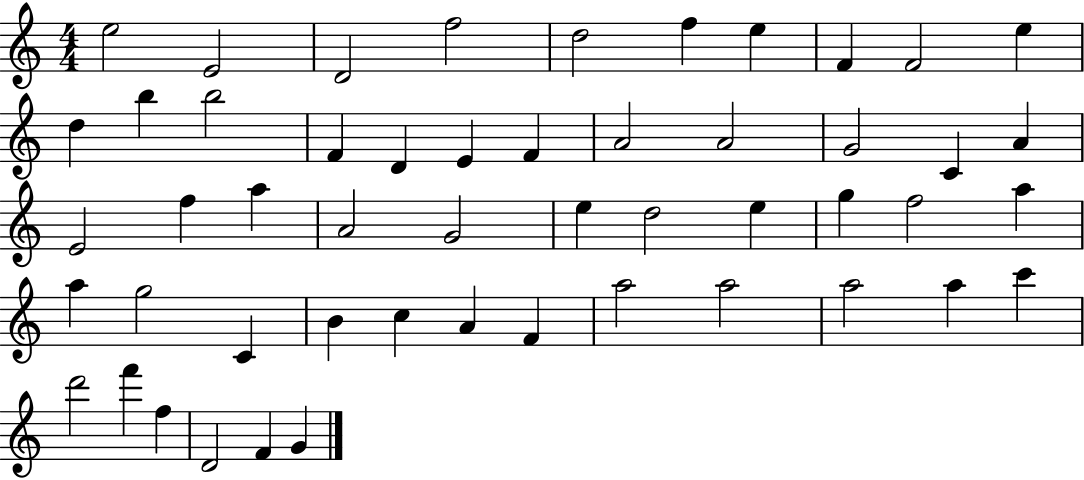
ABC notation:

X:1
T:
M:4/4
L:1/8
K:C
e4 E4 | D4 f4 | d4 f2 e2 | F2 F4 e2 |
d2 b2 b4 | F2 D2 E2 F2 | A4 A4 | G4 C2 A2 |
E4 f2 a2 | A4 G4 | e2 d4 e2 | g2 f4 a2 |
a2 g4 C2 | B2 c2 A2 F2 | a4 a4 | a4 a2 c'2 |
d'4 f'2 f2 | D4 F2 G2 |]